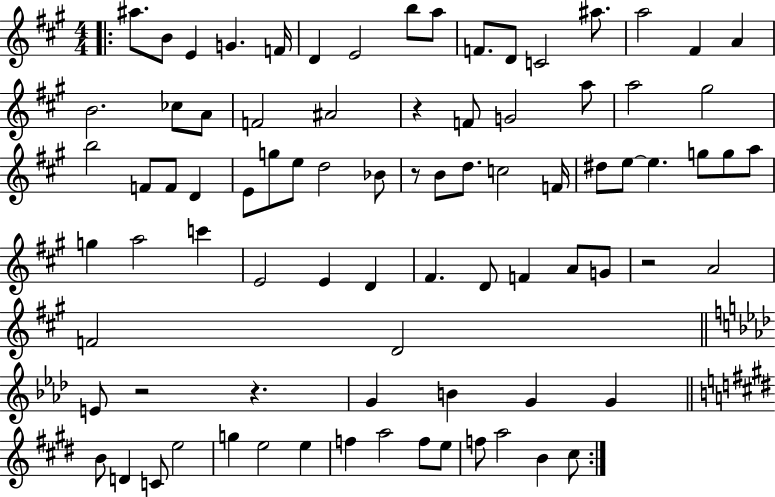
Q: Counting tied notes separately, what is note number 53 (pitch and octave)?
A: D4